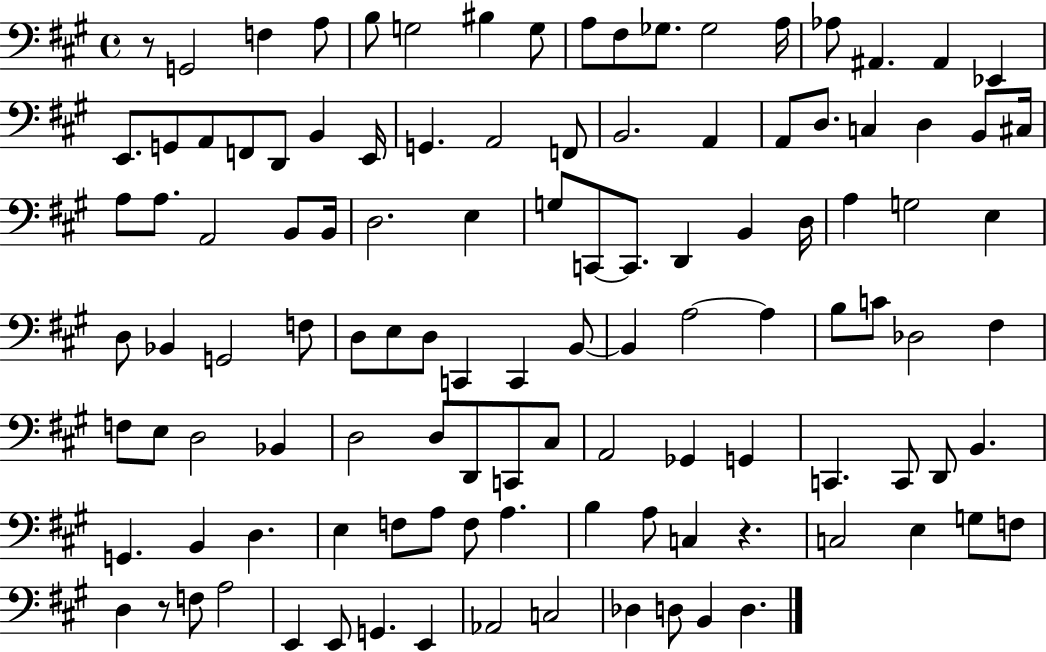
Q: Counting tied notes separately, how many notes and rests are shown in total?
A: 114